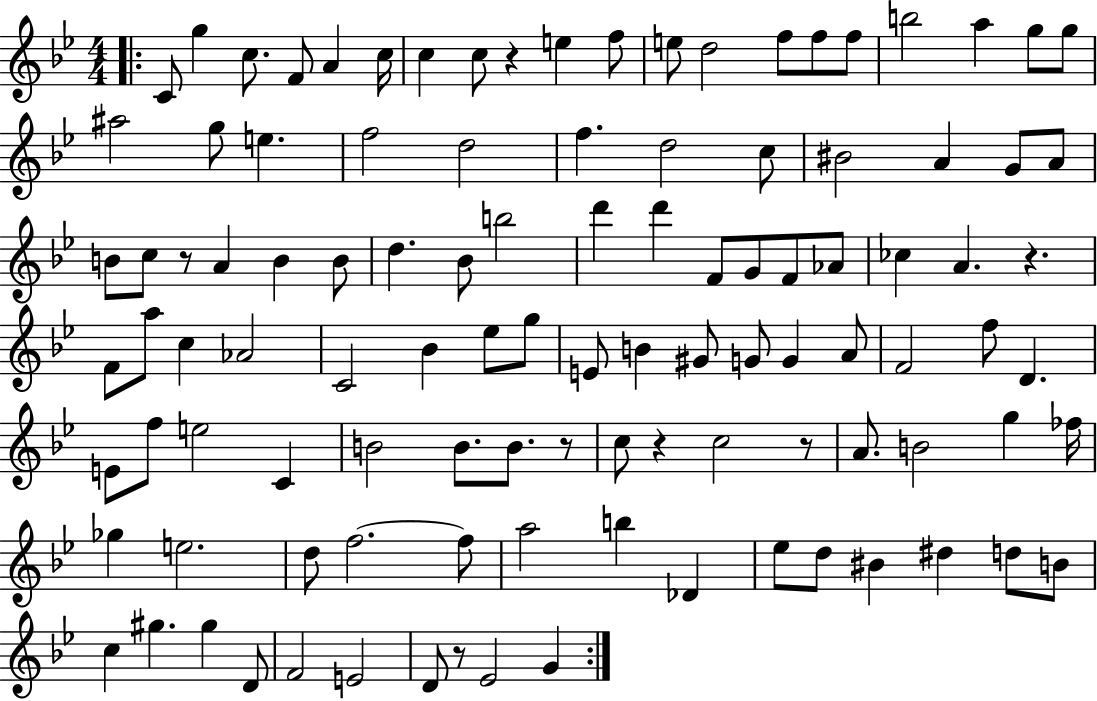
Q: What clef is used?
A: treble